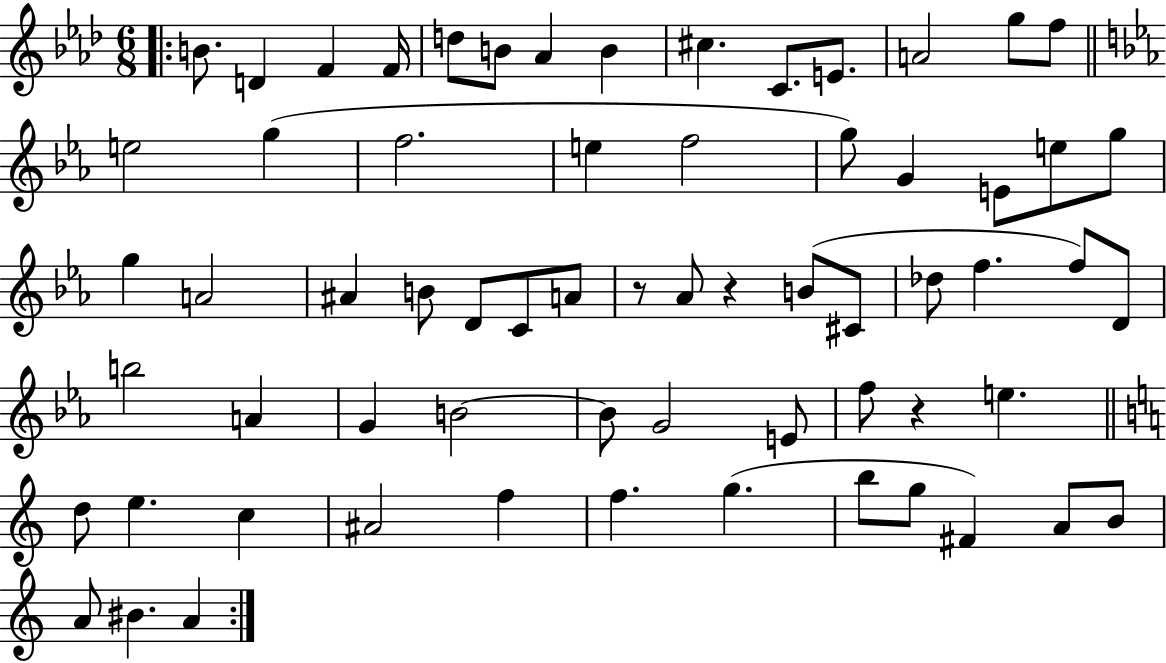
{
  \clef treble
  \numericTimeSignature
  \time 6/8
  \key aes \major
  \repeat volta 2 { \bar ".|:" b'8. d'4 f'4 f'16 | d''8 b'8 aes'4 b'4 | cis''4. c'8. e'8. | a'2 g''8 f''8 | \break \bar "||" \break \key ees \major e''2 g''4( | f''2. | e''4 f''2 | g''8) g'4 e'8 e''8 g''8 | \break g''4 a'2 | ais'4 b'8 d'8 c'8 a'8 | r8 aes'8 r4 b'8( cis'8 | des''8 f''4. f''8) d'8 | \break b''2 a'4 | g'4 b'2~ | b'8 g'2 e'8 | f''8 r4 e''4. | \break \bar "||" \break \key c \major d''8 e''4. c''4 | ais'2 f''4 | f''4. g''4.( | b''8 g''8 fis'4) a'8 b'8 | \break a'8 bis'4. a'4 | }
}